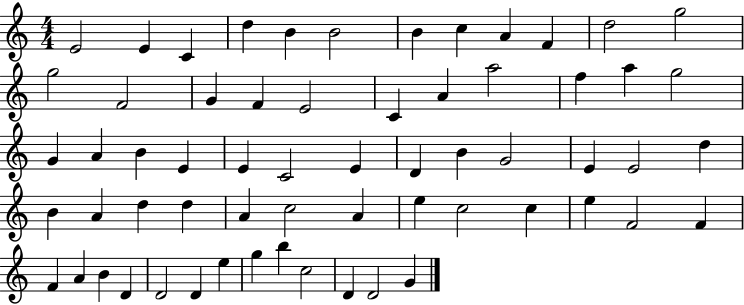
E4/h E4/q C4/q D5/q B4/q B4/h B4/q C5/q A4/q F4/q D5/h G5/h G5/h F4/h G4/q F4/q E4/h C4/q A4/q A5/h F5/q A5/q G5/h G4/q A4/q B4/q E4/q E4/q C4/h E4/q D4/q B4/q G4/h E4/q E4/h D5/q B4/q A4/q D5/q D5/q A4/q C5/h A4/q E5/q C5/h C5/q E5/q F4/h F4/q F4/q A4/q B4/q D4/q D4/h D4/q E5/q G5/q B5/q C5/h D4/q D4/h G4/q